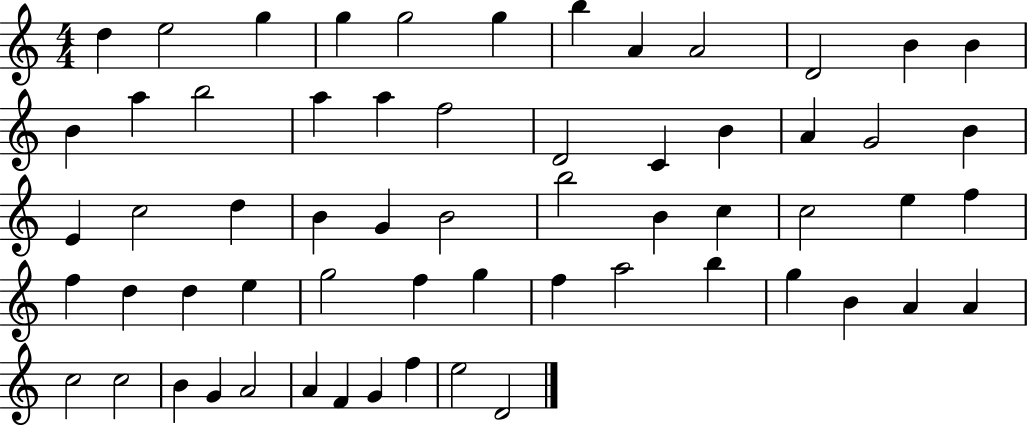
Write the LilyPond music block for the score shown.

{
  \clef treble
  \numericTimeSignature
  \time 4/4
  \key c \major
  d''4 e''2 g''4 | g''4 g''2 g''4 | b''4 a'4 a'2 | d'2 b'4 b'4 | \break b'4 a''4 b''2 | a''4 a''4 f''2 | d'2 c'4 b'4 | a'4 g'2 b'4 | \break e'4 c''2 d''4 | b'4 g'4 b'2 | b''2 b'4 c''4 | c''2 e''4 f''4 | \break f''4 d''4 d''4 e''4 | g''2 f''4 g''4 | f''4 a''2 b''4 | g''4 b'4 a'4 a'4 | \break c''2 c''2 | b'4 g'4 a'2 | a'4 f'4 g'4 f''4 | e''2 d'2 | \break \bar "|."
}